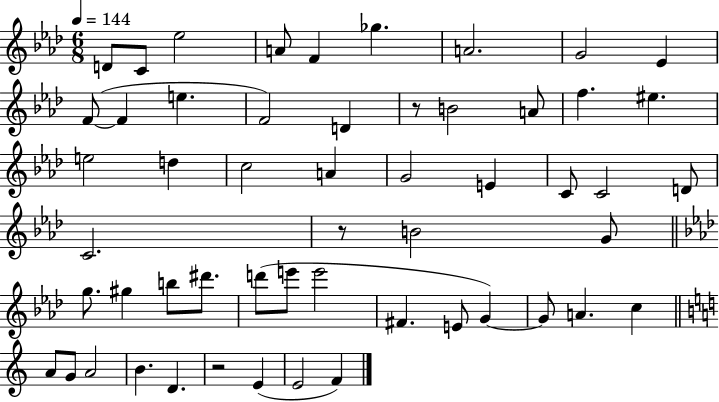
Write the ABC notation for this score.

X:1
T:
M:6/8
L:1/8
Q:1/4=144
K:Ab
=D C e4 | =A F2 _g3 | =A6 | G4 E2 |
(F- F2 =e3 | F4) =D2 | z =B4 =A | f3 ^e3 |
=e4 =d2 | c4 =A2 | G4 =E2 | C C4 =D |
C6 | z =B4 G ||
K:Fm
g3/2 ^g2 =b ^d'3/2 | (=d' =e' =e'4 | ^F3 =E G2-) | G =A3 c2 ||
K:Am
A G A4 | B3 D3 | z4 (E2 | E4 F2) |]